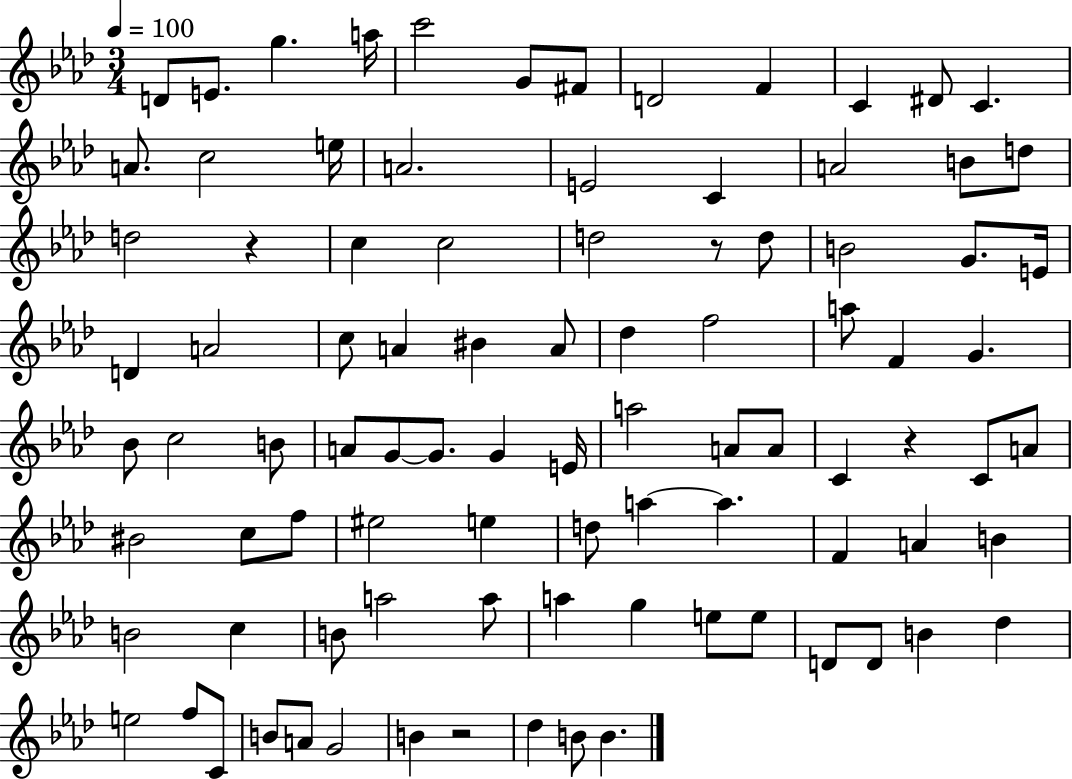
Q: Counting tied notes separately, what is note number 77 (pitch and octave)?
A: B4